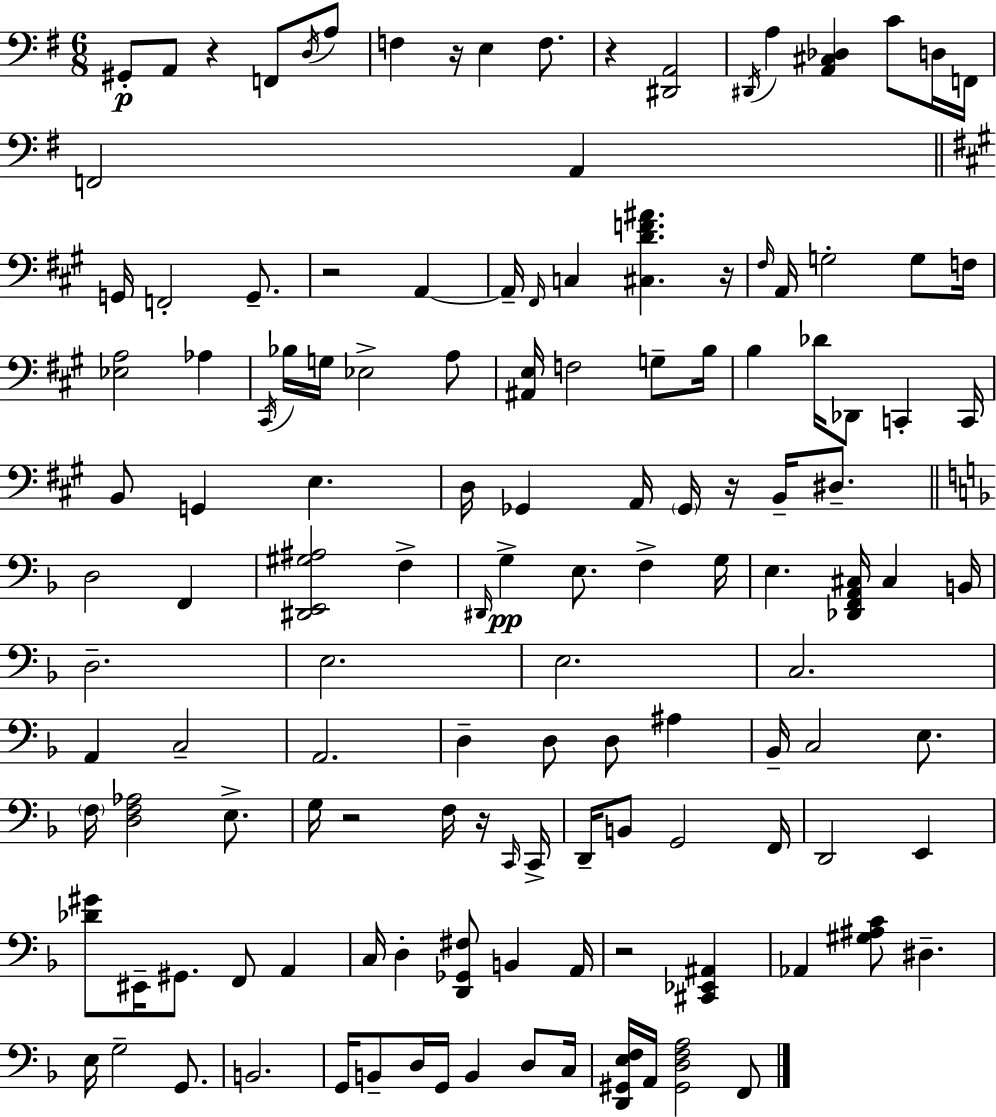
X:1
T:
M:6/8
L:1/8
K:Em clef=bass
!p!.^G,, A,, z2 =F,, {/D,/2} A, | =F,2 z/2 E,2 =F,3/2 | z2 [^D,,A,,]4 | {/^D,,/2} A,2 [A,,^C,_D,]2 =C =D,/2 =F,,/2 |
=F,,4 A,,2 ||
K:A clef=bass
=G,,/2 .=F,,4 !tenuto!=G,,3/2 | z4 A,,2- | !tenuto!A,,/2 {F,,/2} =C,2 [^C,D=F^A]3 z/2 | {F,/2} A,,/2 .=G,4 =G, =F,/2 |
[_E,A,]4 _A,2 | {/C,,/2} _B,/2 =G,/2 !accent!_E,4 A, | [^A,,E,]/2 =F,4 !tenuto!=G, B,/2 | B,2 _D/2 _D,, .=C,,2 =C,,/2 |
B,, =G,,2 E,3 | D,/2 _G,,2 A,,/2 _G,,/2 z/2 !tenuto!B,,/2 !tenuto!^D,3/2 ||
K:Dm clef=bass
D,4 F,,2 | [^D,,E,,^G,^A,]4 !accent!F,2 | {^D,,/2} !pp!!accent!G,2 E,3/2 !accent!F,2 G,/2 | E,3 [_D,,F,,A,,^C,]/2 ^C,2 =B,,/2 |
!tenuto!D,6 | E,6 | E,6 | C,6 |
A,,2 !tenuto!C,4 | A,,6 | !tenuto!D,2 D, D, ^A,2 | !tenuto!B,,/2 C,4 E,3/2 |
F,/2 [D,F,_A,]4 !accent!E,3/2 | G,/2 z4 F,/2 z/2 {C,,/2} !accent!C,,/2 | !tenuto!D,,/2 =B,, G,,4 F,,/2 | D,,4 E,,2 |
[_D^G] !tenuto!^E,,/2 ^G,,3/2 F,, A,,2 | C,/2 .D,2 [D,,_G,,^F,] =B,,2 A,,/2 | z4 [^C,,_E,,^A,,]2 | _A,,2 [^G,^A,C] !tenuto!^D,3 |
E,/2 !tenuto!G,4 G,,3/2 | =B,,6 | G,,/2 !tenuto!=B,, D,/2 G,,/2 =B,,2 D, C,/2 | [D,,^G,,E,F,]/2 A,,/2 [^G,,D,F,A,]4 F,, |]